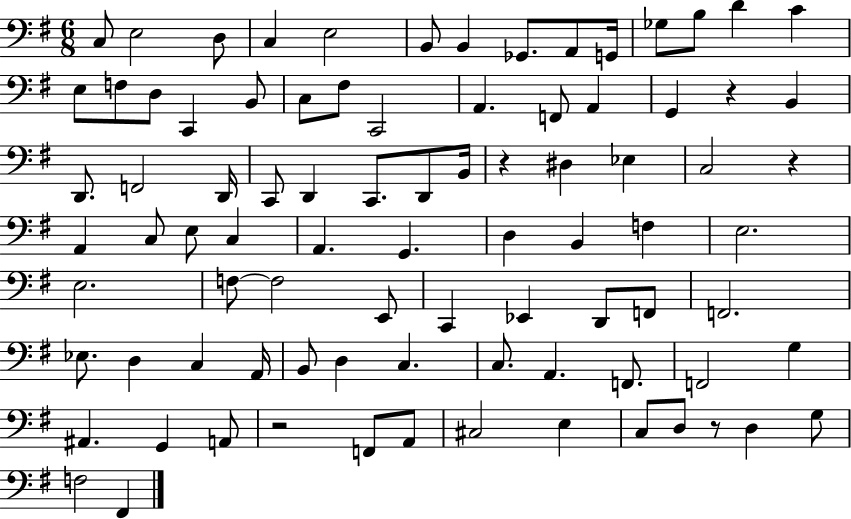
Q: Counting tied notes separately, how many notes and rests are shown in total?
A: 87